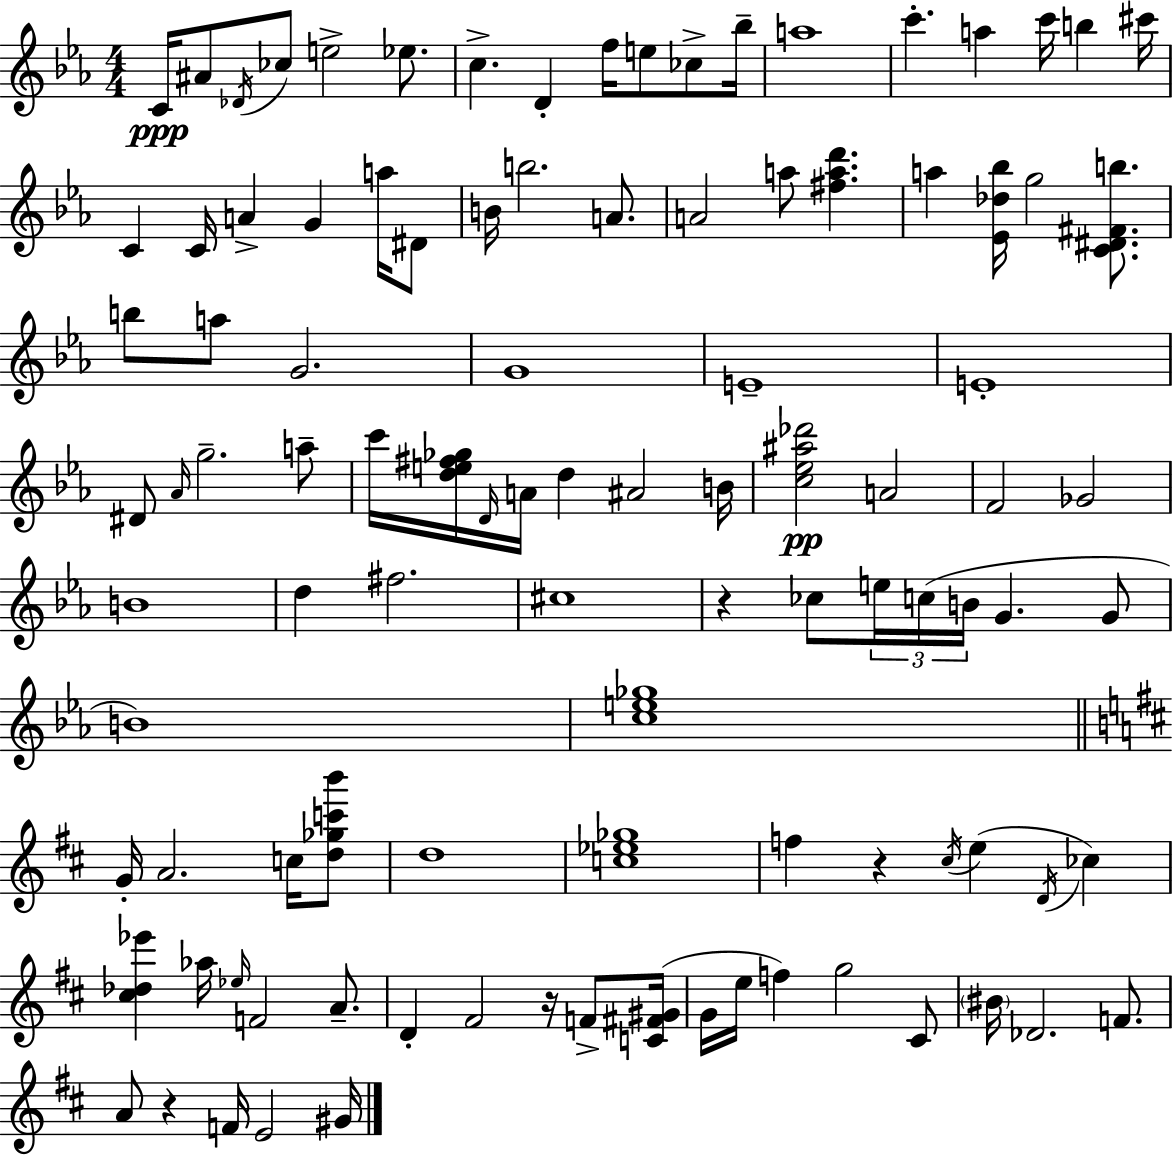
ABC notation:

X:1
T:
M:4/4
L:1/8
K:Eb
!ppp!C/2 ^A {/_D/2} _c !accent!=e4 _e3/2 | !accent!c3 .D2 f/2 =e !accent!_c !tenuto!b/2 | =a8 | .c'3 =a2 c'/2 =b2 ^c'/2 |
C2 C/2 !accent!=A2 G2 =a/2 ^D | =B/2 =b6 =A3/2 | =A4 =a [^f=ad']3 | =a2 [E_db]/2 g4 [C^D^F=b]3/2 |
=b =a G6 | G8 | !tenuto!=E8 | .=E8 |
^D {A/2} !tenuto!g6 !tenuto!=a | c'/2 [d=e^f_g]/2 {D/2} =A/2 d2 ^A4 =B/2 | !pp![ce^a_d']4 =A4 | F4 _G4 |
=B8 | d2 ^f6 | ^c8 | z2 _c (3=e/2 (=c/2 =B/2 G3 G |
=B8) | [c=e_g]8 ||
K:Bm
.G/2 A6 =c/2 [d_g=c'b'] | d8 | [=c_e_g]8 | =f2 z2 {/c/2} (e2 {/D/2} _c2) |
[c_d_e']2 _a/2 {_e/2} =F4 !tenuto!=A3/2 | .D2 F4 z/2 !accent!=F ([=C^F^G]/2 | G/2 e/2 =f2) g4 C | ^B/2 _D6 =F3/2 |
A z2 =F/2 E4 ^G/2 |]